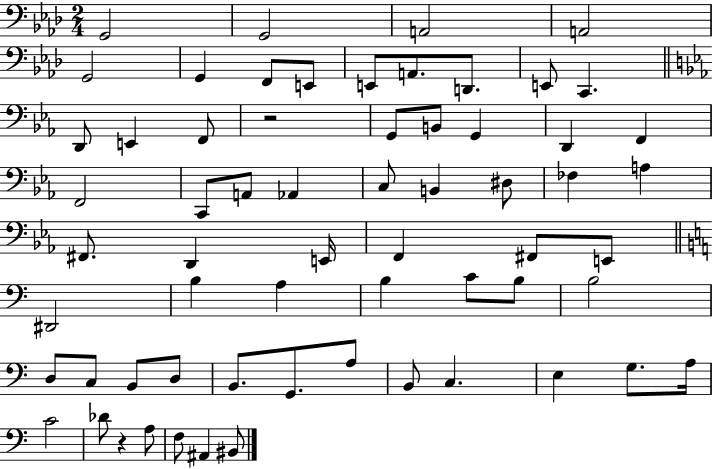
{
  \clef bass
  \numericTimeSignature
  \time 2/4
  \key aes \major
  g,2 | g,2 | a,2 | a,2 | \break g,2 | g,4 f,8 e,8 | e,8 a,8. d,8. | e,8 c,4. | \break \bar "||" \break \key ees \major d,8 e,4 f,8 | r2 | g,8 b,8 g,4 | d,4 f,4 | \break f,2 | c,8 a,8 aes,4 | c8 b,4 dis8 | fes4 a4 | \break fis,8. d,4 e,16 | f,4 fis,8 e,8 | \bar "||" \break \key c \major dis,2 | b4 a4 | b4 c'8 b8 | b2 | \break d8 c8 b,8 d8 | b,8. g,8. a8 | b,8 c4. | e4 g8. a16 | \break c'2 | des'8 r4 a8 | f8 ais,4 bis,8 | \bar "|."
}